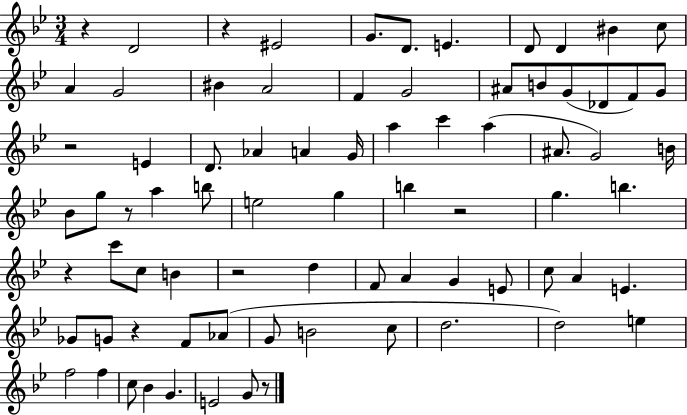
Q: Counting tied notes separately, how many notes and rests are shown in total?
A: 78